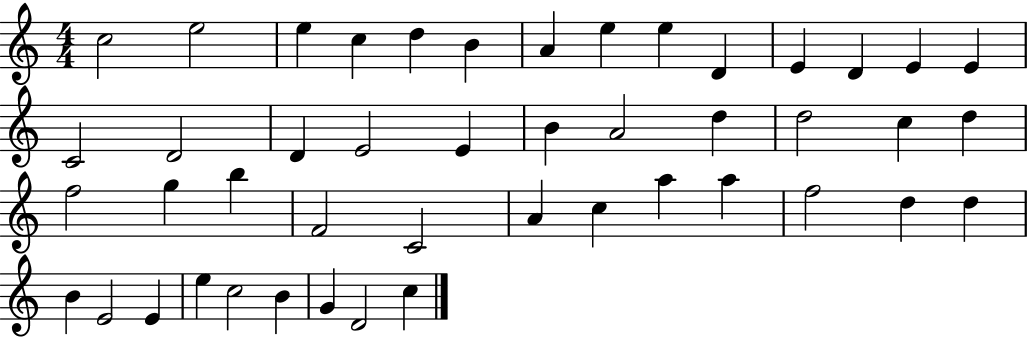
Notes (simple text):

C5/h E5/h E5/q C5/q D5/q B4/q A4/q E5/q E5/q D4/q E4/q D4/q E4/q E4/q C4/h D4/h D4/q E4/h E4/q B4/q A4/h D5/q D5/h C5/q D5/q F5/h G5/q B5/q F4/h C4/h A4/q C5/q A5/q A5/q F5/h D5/q D5/q B4/q E4/h E4/q E5/q C5/h B4/q G4/q D4/h C5/q